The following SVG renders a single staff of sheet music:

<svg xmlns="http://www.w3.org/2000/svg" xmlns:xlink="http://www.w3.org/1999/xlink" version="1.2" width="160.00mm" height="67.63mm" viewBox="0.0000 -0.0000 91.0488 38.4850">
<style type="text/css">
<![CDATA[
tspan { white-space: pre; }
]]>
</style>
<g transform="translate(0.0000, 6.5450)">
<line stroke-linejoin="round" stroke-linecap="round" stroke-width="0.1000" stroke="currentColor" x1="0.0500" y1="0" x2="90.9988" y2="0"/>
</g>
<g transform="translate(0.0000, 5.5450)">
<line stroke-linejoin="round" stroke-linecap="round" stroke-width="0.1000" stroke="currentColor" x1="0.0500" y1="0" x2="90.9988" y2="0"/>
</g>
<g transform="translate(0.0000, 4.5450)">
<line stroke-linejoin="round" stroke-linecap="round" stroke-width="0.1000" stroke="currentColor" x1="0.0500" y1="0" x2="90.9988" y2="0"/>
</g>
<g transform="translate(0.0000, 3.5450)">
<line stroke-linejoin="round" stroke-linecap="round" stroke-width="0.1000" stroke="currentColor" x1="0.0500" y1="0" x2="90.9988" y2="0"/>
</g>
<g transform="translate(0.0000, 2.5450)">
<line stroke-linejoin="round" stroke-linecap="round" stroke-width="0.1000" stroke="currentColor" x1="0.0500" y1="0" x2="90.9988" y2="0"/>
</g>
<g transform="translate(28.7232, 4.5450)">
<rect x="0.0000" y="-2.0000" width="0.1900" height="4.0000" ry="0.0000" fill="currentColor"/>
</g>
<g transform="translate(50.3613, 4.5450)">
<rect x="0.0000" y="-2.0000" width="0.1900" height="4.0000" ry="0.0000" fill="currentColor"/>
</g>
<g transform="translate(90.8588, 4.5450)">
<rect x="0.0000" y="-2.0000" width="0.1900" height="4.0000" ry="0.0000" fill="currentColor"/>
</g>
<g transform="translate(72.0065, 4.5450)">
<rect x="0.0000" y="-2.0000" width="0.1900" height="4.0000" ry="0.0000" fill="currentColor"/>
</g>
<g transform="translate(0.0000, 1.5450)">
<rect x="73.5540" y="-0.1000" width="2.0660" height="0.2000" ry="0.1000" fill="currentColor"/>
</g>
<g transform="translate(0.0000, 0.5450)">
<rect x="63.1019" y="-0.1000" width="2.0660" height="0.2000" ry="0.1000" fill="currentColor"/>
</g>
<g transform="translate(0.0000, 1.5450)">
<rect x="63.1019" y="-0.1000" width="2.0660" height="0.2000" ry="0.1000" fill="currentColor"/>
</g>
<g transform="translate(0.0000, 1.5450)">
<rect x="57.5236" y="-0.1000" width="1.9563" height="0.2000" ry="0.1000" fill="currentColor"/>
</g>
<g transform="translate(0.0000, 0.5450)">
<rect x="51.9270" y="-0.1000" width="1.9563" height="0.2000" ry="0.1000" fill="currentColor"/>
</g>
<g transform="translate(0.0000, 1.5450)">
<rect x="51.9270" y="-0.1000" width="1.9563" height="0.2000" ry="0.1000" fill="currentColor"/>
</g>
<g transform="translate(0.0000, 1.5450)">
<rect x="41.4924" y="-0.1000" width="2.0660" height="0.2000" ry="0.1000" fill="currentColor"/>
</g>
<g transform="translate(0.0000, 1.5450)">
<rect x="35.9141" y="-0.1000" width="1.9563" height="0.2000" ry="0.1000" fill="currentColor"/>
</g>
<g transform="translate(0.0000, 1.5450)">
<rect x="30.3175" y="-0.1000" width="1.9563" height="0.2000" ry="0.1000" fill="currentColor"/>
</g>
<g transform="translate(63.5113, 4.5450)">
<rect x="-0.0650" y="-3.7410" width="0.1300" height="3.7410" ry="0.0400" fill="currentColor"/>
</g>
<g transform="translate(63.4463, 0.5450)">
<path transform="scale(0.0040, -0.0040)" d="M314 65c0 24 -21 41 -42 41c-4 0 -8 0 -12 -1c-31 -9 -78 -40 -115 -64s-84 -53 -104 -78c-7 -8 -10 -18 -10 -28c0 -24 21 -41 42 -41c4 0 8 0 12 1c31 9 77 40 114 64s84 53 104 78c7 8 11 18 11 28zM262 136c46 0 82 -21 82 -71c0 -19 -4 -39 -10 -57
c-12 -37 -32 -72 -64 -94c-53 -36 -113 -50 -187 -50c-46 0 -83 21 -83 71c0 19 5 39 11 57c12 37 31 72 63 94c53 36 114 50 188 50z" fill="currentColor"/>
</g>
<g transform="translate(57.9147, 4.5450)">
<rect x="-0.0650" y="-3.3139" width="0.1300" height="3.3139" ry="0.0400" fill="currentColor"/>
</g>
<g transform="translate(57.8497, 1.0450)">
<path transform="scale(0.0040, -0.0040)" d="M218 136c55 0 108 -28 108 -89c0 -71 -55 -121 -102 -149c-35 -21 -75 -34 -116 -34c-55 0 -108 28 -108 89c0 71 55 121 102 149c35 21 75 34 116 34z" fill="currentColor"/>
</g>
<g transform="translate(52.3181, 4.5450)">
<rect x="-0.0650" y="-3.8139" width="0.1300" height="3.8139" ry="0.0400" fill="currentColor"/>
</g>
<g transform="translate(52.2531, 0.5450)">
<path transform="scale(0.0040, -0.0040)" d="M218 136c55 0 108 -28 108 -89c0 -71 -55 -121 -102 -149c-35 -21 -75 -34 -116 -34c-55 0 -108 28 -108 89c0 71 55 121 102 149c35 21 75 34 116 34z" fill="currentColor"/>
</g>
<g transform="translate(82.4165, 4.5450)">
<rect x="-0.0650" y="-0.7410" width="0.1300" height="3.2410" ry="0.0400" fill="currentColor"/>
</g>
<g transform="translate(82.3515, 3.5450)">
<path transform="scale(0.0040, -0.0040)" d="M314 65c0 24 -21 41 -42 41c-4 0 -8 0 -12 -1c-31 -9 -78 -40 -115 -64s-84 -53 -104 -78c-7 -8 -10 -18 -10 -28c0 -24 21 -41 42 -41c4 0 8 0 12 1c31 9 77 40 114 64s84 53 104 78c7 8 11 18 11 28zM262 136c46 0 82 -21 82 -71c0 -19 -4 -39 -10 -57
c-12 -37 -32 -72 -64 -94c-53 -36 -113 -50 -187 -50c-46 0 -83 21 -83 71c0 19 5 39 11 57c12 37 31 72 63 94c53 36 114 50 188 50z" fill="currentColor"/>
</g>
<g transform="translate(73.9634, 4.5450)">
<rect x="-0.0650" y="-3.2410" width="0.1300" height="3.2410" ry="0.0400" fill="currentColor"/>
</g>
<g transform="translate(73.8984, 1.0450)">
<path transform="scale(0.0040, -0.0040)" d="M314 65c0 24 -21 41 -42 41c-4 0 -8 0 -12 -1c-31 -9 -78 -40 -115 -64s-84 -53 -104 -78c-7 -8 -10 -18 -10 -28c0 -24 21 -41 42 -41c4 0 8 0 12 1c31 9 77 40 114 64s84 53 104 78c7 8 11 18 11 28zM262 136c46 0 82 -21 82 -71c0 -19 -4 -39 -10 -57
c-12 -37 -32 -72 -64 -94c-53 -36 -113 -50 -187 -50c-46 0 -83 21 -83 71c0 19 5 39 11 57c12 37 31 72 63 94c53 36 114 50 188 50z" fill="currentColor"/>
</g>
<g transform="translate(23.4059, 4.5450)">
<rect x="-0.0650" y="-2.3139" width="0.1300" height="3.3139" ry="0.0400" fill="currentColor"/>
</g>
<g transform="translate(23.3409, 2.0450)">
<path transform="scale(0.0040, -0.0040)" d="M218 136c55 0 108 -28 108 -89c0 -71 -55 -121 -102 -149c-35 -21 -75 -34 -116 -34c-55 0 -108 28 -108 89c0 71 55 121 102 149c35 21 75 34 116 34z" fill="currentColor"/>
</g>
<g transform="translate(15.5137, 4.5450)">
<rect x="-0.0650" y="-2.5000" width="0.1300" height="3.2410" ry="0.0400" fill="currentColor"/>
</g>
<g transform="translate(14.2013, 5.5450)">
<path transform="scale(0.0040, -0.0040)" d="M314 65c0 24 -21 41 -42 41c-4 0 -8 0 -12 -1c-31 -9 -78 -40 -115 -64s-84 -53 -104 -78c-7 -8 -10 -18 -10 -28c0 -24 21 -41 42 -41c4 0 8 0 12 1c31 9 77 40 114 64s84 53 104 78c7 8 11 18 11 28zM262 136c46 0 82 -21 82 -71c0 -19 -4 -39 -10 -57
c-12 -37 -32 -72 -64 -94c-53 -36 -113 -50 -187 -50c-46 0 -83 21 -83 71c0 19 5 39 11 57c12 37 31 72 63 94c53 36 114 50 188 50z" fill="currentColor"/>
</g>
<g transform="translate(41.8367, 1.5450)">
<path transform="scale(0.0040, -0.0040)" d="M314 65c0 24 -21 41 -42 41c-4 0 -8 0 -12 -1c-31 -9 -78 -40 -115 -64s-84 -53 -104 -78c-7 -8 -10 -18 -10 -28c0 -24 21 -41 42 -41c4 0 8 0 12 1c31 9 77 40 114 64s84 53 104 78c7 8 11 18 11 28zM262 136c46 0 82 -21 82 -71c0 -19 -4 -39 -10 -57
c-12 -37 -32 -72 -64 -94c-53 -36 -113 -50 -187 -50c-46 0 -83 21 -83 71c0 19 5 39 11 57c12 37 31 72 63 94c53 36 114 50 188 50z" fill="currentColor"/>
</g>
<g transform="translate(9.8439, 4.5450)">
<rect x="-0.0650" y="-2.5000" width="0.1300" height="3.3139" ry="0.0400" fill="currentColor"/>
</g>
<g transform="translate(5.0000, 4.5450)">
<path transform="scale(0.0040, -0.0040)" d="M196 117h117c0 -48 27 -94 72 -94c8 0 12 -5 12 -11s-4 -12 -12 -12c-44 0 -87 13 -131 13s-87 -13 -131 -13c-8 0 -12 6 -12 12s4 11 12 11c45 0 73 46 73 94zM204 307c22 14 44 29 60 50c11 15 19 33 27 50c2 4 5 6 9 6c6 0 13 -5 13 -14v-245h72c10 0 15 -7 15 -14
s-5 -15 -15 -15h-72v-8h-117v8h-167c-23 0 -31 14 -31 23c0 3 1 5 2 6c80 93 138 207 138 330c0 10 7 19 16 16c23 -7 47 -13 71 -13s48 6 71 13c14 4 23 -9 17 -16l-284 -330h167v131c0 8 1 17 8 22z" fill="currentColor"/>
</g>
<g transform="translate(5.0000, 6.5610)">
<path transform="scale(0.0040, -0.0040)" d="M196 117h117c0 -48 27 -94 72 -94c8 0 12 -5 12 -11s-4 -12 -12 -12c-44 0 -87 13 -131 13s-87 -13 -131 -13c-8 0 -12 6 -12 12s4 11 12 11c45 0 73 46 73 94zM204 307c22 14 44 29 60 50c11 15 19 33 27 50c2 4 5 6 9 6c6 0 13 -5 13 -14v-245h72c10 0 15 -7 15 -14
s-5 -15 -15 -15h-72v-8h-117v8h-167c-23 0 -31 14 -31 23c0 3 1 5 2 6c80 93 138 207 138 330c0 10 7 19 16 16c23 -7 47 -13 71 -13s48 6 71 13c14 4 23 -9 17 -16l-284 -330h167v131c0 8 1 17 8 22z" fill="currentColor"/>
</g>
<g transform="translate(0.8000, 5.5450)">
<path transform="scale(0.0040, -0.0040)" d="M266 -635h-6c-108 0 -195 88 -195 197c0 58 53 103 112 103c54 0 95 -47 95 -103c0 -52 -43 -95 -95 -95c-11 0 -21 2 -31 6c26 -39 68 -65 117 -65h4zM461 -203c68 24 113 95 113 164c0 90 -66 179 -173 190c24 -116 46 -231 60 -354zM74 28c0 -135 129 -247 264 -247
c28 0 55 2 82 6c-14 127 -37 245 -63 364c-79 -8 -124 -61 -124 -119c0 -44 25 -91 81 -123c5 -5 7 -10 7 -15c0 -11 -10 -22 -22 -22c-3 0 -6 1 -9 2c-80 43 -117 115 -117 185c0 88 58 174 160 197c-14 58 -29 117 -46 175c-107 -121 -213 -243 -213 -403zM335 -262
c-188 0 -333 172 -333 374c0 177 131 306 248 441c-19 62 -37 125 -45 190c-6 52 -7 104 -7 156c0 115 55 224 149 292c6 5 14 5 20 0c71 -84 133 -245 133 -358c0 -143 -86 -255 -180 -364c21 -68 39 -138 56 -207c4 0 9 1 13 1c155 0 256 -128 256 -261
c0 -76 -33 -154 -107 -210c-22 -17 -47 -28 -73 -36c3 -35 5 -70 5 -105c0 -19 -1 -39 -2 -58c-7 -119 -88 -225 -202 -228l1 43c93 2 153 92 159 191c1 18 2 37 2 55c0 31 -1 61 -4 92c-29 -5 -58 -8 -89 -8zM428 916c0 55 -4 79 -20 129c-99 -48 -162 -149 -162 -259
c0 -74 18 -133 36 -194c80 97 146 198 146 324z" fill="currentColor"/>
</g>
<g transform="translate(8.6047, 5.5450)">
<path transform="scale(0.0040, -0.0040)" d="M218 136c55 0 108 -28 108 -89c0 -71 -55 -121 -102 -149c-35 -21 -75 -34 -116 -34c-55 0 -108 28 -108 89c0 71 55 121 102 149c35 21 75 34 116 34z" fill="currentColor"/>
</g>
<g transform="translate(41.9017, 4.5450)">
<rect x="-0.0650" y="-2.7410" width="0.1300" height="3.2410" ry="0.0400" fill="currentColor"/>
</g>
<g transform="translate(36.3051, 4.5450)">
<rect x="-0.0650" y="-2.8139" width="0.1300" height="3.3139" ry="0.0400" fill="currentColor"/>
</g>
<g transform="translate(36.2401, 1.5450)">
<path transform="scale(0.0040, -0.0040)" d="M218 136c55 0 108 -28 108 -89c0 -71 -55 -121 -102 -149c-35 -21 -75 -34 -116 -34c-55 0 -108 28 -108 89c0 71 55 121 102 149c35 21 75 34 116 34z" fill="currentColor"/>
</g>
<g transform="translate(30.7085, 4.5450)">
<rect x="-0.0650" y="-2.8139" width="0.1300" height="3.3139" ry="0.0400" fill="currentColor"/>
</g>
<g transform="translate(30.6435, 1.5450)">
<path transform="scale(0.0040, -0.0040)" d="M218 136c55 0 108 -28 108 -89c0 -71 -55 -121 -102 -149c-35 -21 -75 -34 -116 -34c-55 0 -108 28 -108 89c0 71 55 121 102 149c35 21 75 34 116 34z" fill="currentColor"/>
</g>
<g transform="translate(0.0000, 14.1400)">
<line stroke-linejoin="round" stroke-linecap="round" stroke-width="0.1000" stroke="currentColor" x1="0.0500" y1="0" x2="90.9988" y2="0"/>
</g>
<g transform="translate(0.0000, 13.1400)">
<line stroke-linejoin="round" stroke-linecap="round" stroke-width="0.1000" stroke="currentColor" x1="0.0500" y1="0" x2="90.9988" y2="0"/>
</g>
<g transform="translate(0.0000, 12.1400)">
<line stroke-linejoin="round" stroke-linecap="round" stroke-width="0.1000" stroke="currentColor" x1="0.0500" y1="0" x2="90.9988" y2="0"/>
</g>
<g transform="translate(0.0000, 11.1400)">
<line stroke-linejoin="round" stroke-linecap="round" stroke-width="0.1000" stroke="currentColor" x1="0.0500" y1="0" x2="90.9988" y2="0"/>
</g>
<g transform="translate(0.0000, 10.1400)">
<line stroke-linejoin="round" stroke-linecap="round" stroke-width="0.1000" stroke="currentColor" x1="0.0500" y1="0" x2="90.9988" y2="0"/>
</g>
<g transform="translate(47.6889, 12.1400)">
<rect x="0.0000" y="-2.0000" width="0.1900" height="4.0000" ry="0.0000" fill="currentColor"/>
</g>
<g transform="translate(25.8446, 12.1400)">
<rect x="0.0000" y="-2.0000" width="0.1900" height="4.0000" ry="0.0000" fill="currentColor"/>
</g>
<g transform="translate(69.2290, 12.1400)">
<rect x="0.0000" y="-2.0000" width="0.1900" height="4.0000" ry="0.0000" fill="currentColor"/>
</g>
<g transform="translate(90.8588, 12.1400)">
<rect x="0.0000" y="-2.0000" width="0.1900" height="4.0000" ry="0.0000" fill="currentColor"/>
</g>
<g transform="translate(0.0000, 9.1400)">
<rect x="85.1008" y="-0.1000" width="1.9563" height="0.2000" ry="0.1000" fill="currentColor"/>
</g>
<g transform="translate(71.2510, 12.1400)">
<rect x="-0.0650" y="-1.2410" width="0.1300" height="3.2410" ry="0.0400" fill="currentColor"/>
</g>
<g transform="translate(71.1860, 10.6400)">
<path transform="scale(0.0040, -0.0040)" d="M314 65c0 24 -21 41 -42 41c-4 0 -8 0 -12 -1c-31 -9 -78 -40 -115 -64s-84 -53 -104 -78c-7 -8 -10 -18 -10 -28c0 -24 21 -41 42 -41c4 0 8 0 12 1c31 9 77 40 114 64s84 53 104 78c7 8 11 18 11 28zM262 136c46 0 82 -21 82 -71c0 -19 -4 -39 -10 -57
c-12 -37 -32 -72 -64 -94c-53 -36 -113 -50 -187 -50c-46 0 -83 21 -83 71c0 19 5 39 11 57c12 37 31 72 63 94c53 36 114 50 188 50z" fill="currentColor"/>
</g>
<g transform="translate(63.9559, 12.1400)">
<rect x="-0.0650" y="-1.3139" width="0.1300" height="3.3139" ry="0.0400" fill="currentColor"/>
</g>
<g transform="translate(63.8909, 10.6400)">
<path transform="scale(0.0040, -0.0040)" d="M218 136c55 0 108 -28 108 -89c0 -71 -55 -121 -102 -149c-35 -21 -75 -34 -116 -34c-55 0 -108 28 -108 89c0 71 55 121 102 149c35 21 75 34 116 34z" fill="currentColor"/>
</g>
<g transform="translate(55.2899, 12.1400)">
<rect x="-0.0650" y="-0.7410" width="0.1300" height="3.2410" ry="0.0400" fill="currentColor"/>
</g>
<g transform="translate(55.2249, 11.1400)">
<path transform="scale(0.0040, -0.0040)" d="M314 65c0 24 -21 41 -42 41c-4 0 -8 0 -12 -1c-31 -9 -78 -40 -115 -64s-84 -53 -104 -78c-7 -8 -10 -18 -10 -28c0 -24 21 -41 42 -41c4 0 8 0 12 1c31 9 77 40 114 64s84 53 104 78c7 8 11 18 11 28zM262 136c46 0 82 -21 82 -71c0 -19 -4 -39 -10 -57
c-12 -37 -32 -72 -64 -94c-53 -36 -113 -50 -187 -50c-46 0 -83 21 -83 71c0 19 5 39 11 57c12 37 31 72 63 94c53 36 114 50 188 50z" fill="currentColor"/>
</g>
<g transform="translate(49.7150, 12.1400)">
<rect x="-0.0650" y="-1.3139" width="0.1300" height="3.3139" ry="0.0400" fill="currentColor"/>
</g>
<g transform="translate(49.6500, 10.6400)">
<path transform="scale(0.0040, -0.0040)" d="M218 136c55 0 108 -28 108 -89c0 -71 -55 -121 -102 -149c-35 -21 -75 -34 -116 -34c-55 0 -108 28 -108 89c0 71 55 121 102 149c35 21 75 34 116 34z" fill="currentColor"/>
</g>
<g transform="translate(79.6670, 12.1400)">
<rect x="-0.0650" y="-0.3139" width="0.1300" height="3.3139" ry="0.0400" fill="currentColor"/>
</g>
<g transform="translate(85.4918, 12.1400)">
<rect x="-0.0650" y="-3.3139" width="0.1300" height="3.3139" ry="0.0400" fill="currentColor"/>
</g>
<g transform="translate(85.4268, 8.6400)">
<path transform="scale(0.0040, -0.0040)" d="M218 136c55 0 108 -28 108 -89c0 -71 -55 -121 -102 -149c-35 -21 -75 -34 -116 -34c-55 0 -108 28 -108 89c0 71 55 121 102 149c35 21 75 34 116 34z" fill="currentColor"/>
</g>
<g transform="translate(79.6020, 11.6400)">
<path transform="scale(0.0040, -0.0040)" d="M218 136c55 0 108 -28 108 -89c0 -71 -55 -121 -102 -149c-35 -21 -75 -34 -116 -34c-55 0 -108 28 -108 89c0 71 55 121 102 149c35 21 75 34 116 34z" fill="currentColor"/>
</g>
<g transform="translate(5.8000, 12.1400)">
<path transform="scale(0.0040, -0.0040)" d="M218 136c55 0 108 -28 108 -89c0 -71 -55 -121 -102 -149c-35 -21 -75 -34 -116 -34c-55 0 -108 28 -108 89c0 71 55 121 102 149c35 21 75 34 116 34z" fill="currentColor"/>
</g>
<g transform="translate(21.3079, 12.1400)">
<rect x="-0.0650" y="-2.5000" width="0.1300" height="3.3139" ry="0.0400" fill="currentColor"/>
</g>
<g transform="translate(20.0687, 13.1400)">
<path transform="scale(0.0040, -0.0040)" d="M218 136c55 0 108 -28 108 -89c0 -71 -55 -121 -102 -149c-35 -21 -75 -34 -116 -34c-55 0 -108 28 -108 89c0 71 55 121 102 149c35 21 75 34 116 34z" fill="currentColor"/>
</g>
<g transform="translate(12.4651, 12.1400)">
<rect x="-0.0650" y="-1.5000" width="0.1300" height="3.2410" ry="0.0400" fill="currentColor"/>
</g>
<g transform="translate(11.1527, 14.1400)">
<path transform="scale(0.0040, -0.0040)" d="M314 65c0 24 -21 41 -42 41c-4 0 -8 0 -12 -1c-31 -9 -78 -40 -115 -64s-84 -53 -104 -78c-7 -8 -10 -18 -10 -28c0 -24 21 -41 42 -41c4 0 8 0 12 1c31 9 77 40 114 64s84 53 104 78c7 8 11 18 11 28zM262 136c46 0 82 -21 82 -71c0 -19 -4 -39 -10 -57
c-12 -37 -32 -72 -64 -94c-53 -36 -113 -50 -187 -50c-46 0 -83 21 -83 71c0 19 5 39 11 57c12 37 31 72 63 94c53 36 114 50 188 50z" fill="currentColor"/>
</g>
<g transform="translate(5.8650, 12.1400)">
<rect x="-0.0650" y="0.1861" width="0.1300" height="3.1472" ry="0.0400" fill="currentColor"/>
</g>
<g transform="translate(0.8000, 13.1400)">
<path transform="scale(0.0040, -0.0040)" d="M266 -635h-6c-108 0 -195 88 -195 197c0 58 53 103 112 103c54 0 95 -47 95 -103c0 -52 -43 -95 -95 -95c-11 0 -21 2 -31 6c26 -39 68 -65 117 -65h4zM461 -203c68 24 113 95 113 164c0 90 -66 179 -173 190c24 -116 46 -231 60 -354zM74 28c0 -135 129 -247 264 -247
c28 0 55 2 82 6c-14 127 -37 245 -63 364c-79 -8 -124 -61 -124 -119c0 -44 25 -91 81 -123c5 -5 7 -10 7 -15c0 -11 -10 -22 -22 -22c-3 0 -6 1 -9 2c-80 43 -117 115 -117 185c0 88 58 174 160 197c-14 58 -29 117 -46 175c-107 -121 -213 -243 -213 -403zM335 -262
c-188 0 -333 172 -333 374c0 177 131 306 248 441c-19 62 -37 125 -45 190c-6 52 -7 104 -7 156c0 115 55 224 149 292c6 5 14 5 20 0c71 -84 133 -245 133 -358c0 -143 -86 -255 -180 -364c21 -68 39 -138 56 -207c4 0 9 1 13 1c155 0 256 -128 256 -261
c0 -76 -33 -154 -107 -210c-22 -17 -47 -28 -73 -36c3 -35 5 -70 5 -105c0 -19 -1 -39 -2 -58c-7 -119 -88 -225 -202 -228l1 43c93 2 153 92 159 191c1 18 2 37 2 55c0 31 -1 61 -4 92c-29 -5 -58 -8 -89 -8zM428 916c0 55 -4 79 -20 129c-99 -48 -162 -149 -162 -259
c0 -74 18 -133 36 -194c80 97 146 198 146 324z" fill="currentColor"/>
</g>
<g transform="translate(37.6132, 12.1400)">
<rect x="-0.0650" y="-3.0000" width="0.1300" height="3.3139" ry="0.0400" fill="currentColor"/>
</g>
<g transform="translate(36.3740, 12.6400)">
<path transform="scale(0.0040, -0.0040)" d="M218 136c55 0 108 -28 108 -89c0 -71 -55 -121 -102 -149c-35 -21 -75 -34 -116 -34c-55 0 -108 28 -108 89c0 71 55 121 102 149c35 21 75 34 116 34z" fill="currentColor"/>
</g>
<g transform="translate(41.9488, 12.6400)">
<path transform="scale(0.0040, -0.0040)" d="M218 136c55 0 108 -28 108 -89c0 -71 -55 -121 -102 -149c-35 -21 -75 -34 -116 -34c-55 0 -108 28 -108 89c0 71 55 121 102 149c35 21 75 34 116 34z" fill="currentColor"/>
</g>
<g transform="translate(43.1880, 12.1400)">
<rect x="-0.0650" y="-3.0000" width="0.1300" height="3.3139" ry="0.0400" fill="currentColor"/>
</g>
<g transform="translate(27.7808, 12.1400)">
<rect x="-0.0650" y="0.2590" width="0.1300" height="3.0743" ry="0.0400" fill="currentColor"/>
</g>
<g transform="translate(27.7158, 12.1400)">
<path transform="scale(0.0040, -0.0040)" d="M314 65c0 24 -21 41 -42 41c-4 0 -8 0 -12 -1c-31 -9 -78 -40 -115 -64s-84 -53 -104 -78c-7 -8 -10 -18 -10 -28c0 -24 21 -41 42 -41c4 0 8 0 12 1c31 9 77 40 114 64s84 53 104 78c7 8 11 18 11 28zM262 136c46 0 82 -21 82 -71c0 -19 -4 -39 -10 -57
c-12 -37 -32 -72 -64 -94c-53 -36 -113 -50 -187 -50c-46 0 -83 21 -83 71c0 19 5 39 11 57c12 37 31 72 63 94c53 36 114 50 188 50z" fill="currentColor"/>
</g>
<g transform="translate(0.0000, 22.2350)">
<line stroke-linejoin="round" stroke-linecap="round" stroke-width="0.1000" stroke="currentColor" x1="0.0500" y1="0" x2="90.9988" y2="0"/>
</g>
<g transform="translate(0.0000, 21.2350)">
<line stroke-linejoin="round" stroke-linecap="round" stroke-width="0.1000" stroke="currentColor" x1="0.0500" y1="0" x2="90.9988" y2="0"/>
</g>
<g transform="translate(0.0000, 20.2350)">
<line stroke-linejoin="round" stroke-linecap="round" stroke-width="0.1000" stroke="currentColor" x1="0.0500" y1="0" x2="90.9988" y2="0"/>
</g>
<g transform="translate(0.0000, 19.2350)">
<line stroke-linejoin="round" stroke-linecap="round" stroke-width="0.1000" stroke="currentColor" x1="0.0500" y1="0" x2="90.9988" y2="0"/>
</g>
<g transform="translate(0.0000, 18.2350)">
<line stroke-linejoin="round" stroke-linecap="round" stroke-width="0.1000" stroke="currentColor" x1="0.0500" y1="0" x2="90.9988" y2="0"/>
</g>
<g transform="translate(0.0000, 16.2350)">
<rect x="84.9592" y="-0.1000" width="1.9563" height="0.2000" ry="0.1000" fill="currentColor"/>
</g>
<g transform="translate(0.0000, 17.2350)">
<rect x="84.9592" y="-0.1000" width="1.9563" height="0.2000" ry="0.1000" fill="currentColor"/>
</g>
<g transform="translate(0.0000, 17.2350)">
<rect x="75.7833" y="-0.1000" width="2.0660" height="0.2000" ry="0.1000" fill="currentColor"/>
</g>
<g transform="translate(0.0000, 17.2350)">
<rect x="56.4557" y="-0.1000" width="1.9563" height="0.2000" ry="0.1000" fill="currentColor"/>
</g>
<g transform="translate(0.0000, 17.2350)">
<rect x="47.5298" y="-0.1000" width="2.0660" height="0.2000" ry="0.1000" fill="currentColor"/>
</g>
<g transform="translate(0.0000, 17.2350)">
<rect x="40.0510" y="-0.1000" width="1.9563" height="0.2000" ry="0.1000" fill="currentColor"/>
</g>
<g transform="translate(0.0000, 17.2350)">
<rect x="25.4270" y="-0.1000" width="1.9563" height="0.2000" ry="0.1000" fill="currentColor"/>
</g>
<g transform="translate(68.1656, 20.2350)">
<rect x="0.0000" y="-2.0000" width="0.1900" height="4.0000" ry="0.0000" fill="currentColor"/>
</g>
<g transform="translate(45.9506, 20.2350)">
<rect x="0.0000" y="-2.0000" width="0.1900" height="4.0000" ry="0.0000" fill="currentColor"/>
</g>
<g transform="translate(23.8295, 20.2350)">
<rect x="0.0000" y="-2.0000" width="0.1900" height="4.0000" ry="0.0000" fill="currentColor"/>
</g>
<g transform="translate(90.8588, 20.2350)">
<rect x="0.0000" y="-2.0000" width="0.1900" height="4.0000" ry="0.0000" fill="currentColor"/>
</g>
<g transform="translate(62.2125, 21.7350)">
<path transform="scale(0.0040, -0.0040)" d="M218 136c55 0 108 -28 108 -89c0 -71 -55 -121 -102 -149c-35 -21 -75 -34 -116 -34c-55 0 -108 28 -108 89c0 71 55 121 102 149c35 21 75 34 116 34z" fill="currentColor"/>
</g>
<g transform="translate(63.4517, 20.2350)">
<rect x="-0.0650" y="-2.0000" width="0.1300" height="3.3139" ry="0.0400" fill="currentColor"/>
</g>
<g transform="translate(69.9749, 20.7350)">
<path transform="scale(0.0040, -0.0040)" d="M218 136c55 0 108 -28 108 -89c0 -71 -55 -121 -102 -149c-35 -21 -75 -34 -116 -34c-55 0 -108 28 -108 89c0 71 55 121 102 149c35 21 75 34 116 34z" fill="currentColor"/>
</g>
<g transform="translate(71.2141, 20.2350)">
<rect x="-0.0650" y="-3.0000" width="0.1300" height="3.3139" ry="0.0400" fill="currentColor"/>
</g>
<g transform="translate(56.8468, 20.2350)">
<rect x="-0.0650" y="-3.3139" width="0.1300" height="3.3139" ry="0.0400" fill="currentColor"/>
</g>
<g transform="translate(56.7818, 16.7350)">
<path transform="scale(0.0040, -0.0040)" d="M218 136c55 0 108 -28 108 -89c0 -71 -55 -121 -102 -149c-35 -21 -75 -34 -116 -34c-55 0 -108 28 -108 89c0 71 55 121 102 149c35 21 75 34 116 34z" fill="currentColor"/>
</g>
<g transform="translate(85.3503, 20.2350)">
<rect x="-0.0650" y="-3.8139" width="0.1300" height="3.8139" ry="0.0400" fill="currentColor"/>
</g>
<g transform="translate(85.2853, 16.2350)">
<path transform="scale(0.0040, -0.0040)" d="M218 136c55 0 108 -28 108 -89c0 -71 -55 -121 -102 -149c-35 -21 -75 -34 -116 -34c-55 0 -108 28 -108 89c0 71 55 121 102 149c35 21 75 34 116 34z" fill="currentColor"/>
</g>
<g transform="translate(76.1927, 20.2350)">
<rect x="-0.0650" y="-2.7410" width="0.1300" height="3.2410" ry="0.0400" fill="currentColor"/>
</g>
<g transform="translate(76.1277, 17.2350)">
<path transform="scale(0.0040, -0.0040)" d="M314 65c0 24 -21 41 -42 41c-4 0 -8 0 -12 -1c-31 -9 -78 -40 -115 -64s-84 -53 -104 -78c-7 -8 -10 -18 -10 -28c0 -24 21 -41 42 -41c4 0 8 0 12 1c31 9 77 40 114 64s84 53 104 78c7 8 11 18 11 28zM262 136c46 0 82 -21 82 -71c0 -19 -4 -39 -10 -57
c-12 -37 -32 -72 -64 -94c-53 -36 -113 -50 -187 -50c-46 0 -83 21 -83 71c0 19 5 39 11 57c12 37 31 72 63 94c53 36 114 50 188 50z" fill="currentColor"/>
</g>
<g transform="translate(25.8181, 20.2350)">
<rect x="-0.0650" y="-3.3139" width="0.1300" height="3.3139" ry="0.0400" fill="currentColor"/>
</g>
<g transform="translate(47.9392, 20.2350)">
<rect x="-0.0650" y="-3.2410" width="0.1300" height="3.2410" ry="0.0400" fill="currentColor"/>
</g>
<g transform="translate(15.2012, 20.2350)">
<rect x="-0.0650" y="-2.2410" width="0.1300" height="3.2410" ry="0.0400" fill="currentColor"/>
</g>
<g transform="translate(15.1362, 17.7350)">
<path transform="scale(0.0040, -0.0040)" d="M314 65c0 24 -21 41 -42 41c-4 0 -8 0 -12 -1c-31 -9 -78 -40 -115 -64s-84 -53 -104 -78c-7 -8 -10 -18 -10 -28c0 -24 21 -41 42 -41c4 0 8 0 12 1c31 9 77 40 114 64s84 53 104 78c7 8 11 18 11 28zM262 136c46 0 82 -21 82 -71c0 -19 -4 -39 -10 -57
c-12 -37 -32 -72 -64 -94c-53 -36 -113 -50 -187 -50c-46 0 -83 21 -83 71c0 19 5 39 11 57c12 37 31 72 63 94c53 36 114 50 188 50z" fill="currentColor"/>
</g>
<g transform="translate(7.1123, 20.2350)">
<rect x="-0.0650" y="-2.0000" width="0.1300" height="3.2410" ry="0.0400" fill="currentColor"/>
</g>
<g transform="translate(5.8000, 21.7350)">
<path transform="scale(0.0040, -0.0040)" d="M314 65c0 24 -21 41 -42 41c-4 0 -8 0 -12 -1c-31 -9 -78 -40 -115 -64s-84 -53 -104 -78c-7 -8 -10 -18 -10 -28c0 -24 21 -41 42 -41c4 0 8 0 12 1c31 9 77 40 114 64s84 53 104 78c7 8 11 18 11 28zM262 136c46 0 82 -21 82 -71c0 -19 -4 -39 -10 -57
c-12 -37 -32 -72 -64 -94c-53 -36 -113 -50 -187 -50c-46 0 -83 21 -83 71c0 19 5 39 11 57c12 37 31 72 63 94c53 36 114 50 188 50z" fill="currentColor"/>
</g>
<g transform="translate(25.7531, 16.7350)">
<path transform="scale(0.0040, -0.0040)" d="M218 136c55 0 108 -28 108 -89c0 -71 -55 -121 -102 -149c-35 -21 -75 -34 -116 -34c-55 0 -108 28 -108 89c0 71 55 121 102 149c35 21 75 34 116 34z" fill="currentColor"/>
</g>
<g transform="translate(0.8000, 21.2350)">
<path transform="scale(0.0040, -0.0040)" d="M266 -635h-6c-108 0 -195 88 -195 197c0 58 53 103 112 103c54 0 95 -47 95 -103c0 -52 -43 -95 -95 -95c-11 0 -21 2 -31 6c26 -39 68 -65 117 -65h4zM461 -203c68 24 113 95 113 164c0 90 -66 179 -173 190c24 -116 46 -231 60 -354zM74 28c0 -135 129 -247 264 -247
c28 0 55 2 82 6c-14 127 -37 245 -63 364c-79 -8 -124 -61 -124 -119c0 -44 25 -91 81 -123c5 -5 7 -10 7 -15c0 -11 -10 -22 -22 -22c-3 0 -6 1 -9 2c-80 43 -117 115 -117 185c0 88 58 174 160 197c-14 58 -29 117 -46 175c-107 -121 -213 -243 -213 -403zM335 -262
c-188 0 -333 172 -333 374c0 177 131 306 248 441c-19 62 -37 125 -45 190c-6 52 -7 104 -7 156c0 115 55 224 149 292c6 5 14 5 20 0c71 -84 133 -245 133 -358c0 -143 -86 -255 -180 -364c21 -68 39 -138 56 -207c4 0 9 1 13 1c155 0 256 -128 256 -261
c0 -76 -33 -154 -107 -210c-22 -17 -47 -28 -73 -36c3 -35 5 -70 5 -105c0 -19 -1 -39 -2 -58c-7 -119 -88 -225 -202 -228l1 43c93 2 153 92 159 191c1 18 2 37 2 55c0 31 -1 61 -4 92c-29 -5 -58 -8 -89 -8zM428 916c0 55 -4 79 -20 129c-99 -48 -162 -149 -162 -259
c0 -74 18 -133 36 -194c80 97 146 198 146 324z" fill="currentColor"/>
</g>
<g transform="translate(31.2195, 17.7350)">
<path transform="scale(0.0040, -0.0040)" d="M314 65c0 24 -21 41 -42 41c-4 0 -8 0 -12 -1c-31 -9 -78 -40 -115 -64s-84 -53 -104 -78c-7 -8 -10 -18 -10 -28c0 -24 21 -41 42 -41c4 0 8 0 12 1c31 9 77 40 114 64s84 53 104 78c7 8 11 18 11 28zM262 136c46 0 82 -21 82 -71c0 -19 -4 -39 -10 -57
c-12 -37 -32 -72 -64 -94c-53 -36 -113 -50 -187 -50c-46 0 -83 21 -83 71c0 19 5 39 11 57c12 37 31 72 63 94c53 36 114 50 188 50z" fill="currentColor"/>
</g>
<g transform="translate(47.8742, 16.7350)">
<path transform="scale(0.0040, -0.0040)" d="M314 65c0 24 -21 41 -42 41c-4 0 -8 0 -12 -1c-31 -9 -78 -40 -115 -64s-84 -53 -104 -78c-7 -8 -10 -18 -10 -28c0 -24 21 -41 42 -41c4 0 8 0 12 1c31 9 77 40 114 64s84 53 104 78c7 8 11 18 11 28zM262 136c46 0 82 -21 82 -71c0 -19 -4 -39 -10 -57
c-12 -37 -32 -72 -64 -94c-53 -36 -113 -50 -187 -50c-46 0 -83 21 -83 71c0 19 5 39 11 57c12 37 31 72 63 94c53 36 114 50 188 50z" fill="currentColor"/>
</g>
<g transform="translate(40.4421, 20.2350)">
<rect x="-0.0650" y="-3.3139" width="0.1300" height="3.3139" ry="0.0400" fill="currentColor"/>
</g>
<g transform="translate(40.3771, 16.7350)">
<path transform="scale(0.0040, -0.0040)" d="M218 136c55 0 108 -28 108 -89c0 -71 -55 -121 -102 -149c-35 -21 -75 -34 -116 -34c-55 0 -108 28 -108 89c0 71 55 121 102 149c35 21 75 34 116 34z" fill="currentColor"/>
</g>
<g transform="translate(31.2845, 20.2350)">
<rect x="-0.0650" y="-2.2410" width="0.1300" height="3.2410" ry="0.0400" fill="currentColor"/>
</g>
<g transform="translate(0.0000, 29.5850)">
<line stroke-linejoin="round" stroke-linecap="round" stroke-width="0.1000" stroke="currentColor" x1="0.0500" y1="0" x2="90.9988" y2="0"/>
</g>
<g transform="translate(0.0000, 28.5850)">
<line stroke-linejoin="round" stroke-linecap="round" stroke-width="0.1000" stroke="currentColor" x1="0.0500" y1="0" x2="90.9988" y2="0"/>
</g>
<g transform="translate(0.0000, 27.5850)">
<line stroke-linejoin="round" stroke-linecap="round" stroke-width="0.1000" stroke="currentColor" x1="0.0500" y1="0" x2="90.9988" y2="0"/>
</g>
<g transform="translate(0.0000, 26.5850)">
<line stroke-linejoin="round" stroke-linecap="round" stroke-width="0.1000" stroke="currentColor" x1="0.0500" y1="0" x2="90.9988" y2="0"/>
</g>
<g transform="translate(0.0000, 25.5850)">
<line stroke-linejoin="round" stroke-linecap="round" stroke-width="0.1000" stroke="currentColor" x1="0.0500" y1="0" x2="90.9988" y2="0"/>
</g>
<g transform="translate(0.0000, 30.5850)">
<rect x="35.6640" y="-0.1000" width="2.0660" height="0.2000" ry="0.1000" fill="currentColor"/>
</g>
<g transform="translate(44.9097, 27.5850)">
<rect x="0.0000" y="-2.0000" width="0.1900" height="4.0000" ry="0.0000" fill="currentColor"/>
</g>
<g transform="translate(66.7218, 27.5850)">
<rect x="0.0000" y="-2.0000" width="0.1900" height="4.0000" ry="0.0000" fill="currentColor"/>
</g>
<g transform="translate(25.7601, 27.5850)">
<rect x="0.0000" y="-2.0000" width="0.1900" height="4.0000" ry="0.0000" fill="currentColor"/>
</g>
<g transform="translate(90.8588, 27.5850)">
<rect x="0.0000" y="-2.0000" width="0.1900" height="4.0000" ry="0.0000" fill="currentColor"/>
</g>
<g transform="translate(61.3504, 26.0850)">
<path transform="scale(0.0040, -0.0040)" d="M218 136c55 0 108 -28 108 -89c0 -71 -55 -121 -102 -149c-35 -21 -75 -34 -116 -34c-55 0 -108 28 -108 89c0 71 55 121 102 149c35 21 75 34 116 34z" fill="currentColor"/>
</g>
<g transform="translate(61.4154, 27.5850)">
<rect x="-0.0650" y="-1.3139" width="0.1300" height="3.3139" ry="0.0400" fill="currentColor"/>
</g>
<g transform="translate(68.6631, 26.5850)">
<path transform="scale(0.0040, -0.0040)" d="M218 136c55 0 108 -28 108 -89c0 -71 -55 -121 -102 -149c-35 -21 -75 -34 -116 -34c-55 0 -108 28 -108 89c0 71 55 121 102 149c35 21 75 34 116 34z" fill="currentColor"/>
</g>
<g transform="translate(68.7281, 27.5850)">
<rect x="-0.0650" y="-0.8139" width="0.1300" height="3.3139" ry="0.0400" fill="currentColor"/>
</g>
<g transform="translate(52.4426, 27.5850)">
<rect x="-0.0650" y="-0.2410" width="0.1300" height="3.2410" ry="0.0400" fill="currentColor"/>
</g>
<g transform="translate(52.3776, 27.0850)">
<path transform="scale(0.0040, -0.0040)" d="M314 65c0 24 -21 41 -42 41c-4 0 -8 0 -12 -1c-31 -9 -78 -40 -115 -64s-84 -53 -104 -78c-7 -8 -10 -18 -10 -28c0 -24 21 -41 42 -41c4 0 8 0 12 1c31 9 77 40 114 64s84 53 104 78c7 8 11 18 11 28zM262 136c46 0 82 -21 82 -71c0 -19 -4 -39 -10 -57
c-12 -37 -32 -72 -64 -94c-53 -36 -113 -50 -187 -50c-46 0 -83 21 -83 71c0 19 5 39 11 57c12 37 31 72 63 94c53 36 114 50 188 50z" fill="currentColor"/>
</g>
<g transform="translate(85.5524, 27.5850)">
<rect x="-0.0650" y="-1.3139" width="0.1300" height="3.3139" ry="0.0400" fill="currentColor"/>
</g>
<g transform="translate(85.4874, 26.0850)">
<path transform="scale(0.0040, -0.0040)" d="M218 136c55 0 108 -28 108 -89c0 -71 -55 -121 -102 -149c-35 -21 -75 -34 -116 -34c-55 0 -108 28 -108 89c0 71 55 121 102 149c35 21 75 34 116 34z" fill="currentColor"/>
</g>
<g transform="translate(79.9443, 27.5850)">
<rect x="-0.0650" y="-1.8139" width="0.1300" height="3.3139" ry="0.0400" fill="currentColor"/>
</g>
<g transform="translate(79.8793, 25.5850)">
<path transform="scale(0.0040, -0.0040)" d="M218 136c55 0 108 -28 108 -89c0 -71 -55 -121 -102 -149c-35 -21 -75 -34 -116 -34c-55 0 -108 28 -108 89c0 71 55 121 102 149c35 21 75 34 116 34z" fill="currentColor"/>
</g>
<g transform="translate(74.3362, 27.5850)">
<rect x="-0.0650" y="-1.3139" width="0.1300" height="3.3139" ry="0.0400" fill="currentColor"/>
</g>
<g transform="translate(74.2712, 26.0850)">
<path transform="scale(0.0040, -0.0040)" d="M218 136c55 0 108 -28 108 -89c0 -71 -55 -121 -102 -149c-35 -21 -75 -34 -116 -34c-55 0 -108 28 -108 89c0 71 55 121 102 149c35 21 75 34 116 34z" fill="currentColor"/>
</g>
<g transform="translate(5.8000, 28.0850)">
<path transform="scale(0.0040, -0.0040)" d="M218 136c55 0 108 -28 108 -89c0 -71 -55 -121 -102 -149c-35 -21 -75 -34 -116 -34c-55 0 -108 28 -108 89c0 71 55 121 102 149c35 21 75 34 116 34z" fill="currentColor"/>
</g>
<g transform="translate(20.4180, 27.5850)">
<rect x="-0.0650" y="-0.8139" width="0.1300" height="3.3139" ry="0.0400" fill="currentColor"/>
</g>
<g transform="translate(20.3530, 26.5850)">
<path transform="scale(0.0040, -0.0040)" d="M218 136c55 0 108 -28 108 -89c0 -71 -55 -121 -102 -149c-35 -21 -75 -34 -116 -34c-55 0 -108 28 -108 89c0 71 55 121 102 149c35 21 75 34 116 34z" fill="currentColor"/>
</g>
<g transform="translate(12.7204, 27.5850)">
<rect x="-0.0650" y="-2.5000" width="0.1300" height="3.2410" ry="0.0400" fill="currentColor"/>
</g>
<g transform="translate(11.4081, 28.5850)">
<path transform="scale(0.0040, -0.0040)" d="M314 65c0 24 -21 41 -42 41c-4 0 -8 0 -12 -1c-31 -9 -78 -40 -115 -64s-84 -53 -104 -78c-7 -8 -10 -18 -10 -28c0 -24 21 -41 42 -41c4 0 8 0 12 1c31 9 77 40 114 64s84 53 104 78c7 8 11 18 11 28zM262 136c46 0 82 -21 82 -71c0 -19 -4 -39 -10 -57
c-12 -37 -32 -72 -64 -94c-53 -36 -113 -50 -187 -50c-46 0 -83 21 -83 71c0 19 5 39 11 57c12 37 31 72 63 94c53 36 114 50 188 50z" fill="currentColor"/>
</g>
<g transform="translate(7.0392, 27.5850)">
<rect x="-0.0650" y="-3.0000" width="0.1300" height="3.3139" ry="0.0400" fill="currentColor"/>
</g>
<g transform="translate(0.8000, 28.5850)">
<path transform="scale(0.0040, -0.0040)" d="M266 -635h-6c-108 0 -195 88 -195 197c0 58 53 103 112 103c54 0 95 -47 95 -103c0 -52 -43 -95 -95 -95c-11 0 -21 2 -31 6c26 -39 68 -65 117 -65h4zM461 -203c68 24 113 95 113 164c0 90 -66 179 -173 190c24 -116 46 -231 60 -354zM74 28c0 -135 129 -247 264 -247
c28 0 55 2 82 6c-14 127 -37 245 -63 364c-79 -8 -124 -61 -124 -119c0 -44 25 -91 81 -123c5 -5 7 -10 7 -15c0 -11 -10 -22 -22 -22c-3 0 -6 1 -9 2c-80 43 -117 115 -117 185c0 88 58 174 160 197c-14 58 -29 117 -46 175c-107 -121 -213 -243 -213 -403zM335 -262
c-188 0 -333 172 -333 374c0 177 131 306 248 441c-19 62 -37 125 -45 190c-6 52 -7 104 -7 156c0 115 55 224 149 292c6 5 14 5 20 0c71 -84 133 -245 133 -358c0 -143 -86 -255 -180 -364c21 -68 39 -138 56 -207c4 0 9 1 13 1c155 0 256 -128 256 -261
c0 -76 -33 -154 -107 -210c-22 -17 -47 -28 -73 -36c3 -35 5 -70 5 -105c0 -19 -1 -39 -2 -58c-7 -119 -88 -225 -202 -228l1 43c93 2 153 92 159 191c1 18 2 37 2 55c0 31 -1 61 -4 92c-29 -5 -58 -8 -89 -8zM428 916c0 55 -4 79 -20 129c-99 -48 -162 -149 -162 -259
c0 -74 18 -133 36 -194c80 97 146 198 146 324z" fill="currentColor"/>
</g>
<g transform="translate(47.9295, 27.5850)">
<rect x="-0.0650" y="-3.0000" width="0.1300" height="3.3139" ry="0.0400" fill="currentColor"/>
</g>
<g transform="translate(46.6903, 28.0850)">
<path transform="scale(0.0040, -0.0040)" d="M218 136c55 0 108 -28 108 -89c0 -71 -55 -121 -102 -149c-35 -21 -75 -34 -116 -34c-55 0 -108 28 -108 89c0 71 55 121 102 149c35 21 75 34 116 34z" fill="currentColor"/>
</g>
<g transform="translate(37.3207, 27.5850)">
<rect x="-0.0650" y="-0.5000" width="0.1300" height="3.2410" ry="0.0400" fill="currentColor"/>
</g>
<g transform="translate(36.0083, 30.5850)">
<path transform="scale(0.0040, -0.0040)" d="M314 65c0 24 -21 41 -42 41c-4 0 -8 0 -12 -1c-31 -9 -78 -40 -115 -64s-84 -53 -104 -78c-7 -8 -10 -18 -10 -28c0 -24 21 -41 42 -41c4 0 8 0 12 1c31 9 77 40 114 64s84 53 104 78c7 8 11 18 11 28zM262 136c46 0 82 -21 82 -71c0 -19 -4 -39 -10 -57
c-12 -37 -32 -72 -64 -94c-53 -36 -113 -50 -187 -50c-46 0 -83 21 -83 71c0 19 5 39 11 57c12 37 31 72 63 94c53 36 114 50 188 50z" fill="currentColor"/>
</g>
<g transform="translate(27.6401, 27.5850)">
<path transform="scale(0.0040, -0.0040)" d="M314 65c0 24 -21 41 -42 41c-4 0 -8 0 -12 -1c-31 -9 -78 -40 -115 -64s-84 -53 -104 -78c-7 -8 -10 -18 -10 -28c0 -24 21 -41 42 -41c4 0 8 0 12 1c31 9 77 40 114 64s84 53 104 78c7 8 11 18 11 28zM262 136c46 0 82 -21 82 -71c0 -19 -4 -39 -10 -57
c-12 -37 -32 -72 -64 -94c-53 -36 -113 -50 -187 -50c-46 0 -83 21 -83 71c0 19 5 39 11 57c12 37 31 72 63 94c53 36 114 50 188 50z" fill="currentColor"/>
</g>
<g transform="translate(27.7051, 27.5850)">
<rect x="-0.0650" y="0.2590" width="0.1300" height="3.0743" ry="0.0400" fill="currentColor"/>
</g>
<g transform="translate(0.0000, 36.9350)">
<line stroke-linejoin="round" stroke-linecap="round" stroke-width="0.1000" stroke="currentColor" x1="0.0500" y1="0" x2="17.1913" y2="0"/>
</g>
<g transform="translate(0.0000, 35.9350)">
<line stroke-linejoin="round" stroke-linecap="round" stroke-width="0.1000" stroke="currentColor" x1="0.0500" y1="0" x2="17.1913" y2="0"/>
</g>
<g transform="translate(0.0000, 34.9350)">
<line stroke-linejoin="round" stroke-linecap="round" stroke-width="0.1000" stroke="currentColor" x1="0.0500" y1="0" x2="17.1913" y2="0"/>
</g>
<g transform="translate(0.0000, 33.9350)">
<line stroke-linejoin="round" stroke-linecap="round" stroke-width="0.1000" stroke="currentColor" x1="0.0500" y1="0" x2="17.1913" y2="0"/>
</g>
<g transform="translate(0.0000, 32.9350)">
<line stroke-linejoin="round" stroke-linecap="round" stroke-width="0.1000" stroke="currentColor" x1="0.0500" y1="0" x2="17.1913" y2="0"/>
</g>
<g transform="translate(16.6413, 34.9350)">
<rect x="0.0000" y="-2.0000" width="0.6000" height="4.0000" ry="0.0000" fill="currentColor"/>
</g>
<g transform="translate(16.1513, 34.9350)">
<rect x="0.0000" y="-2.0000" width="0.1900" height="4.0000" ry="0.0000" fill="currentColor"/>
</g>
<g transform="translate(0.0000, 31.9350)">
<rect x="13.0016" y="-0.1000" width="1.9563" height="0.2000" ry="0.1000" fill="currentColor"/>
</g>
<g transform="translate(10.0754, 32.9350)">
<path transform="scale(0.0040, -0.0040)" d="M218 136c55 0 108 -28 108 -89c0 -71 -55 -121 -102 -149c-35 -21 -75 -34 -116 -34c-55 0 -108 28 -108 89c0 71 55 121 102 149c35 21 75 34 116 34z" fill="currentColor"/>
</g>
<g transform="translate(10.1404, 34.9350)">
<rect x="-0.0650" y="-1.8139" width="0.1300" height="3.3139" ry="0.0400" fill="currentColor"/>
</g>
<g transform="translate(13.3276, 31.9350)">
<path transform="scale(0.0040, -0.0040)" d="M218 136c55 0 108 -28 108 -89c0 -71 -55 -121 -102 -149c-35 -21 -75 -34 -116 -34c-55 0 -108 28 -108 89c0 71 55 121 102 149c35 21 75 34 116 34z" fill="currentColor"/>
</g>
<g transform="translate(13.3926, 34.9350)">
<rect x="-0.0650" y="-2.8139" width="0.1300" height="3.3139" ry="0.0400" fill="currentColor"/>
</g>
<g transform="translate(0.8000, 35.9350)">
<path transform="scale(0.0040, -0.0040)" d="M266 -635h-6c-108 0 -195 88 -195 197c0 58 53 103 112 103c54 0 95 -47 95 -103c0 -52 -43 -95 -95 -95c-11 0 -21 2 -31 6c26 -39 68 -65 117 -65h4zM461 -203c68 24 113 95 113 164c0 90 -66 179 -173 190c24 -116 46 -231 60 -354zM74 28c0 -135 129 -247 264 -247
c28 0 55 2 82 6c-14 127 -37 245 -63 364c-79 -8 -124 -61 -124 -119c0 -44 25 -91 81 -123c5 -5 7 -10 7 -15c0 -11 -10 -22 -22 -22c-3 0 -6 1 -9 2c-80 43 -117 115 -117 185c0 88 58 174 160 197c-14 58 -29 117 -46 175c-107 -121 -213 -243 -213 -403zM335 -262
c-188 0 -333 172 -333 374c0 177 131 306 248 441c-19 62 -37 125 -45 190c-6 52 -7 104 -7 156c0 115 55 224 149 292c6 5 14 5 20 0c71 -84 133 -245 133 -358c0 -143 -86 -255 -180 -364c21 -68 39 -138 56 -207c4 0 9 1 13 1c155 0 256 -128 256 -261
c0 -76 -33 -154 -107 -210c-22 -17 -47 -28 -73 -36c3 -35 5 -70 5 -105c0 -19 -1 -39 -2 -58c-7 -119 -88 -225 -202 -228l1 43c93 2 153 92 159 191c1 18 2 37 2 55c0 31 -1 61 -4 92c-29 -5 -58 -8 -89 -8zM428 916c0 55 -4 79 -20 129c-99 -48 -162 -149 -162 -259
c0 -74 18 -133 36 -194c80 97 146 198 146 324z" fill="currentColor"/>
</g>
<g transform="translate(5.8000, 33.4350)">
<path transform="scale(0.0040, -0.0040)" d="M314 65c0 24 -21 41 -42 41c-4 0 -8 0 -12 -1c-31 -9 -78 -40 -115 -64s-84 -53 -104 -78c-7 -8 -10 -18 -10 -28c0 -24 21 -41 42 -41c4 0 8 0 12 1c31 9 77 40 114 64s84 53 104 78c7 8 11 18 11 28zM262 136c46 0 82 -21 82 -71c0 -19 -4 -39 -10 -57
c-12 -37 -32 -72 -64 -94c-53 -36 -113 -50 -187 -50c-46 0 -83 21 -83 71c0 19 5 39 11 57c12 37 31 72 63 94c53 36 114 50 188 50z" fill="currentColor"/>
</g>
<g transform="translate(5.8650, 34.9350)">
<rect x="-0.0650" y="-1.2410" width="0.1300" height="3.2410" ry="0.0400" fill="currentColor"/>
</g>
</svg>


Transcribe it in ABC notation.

X:1
T:
M:4/4
L:1/8
K:C
G2 G4 g2 | a2 a2 a4 | c'2 b2 c'4 | b4 d4 |
B2 E4 G2 | B4 A2 A2 | e2 d4 e2 | e4 c2 b2 |
F4 g4 | b2 g4 b2 | b4 b2 F2 | A2 a4 c'2 |
A2 G4 d2 | B4 C4 | A2 c4 e2 | d2 e2 f2 e2 |
e4 f2 a2 |]